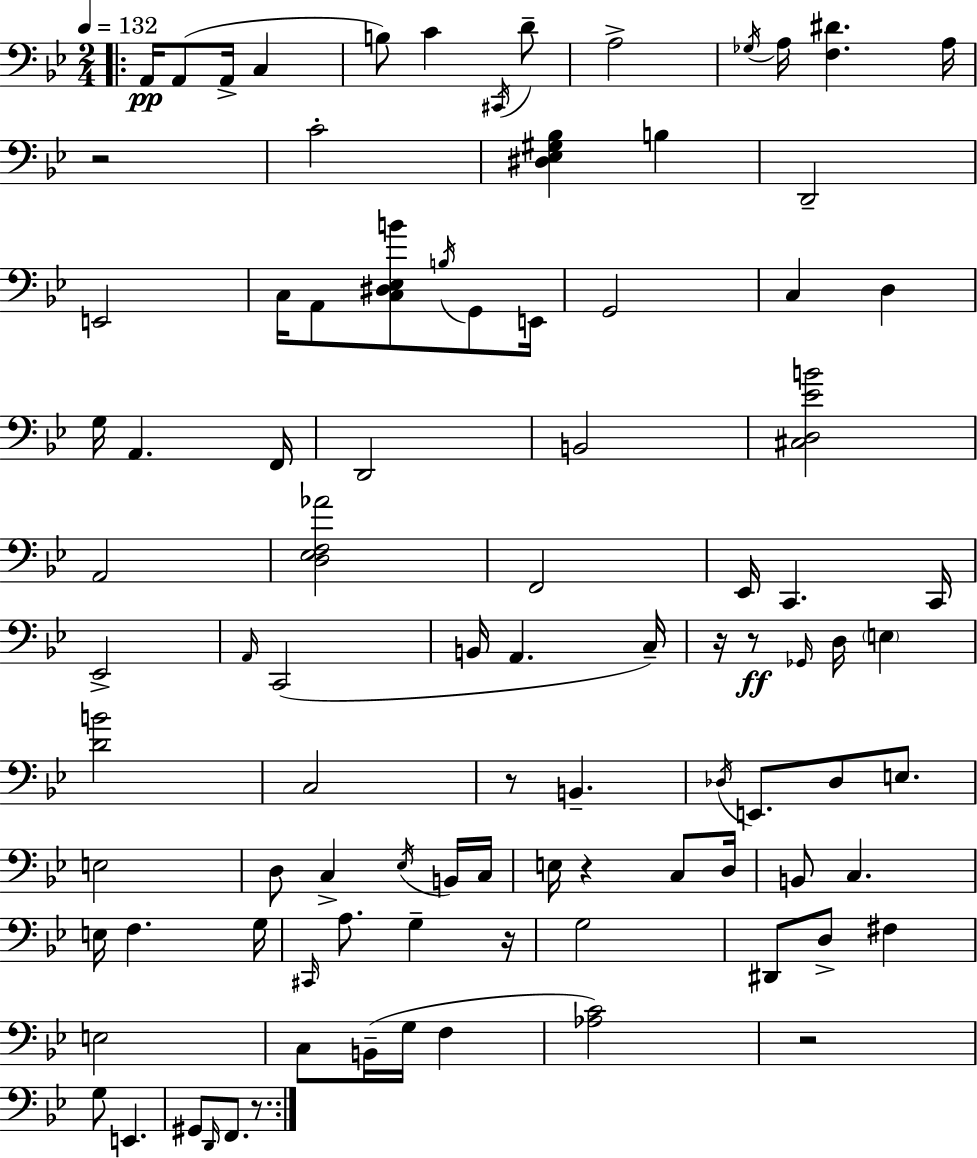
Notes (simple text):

A2/s A2/e A2/s C3/q B3/e C4/q {C#2/s} D4/e A3/h {Gb3/s} A3/s [F3,D#4]/q. A3/s R/h C4/h [D#3,Eb3,G#3,Bb3]/q B3/q D2/h E2/h C3/s A2/e [C3,D#3,Eb3,B4]/e {B3/s} G2/e E2/s G2/h C3/q D3/q G3/s A2/q. F2/s D2/h B2/h [C#3,D3,Eb4,B4]/h A2/h [D3,Eb3,F3,Ab4]/h F2/h Eb2/s C2/q. C2/s Eb2/h {A2/s} C2/h B2/s A2/q. C3/s R/s R/e {Gb2/s} D3/s E3/q [D4,B4]/h C3/h R/e B2/q. {Db3/s} E2/e. Db3/e E3/e. E3/h D3/e C3/q {Eb3/s} B2/s C3/s E3/s R/q C3/e D3/s B2/e C3/q. E3/s F3/q. G3/s {C#2/s} A3/e. G3/q R/s G3/h D#2/e D3/e F#3/q E3/h C3/e B2/s G3/s F3/q [Ab3,C4]/h R/h G3/e E2/q. G#2/e {D2/s} F2/e. R/e.